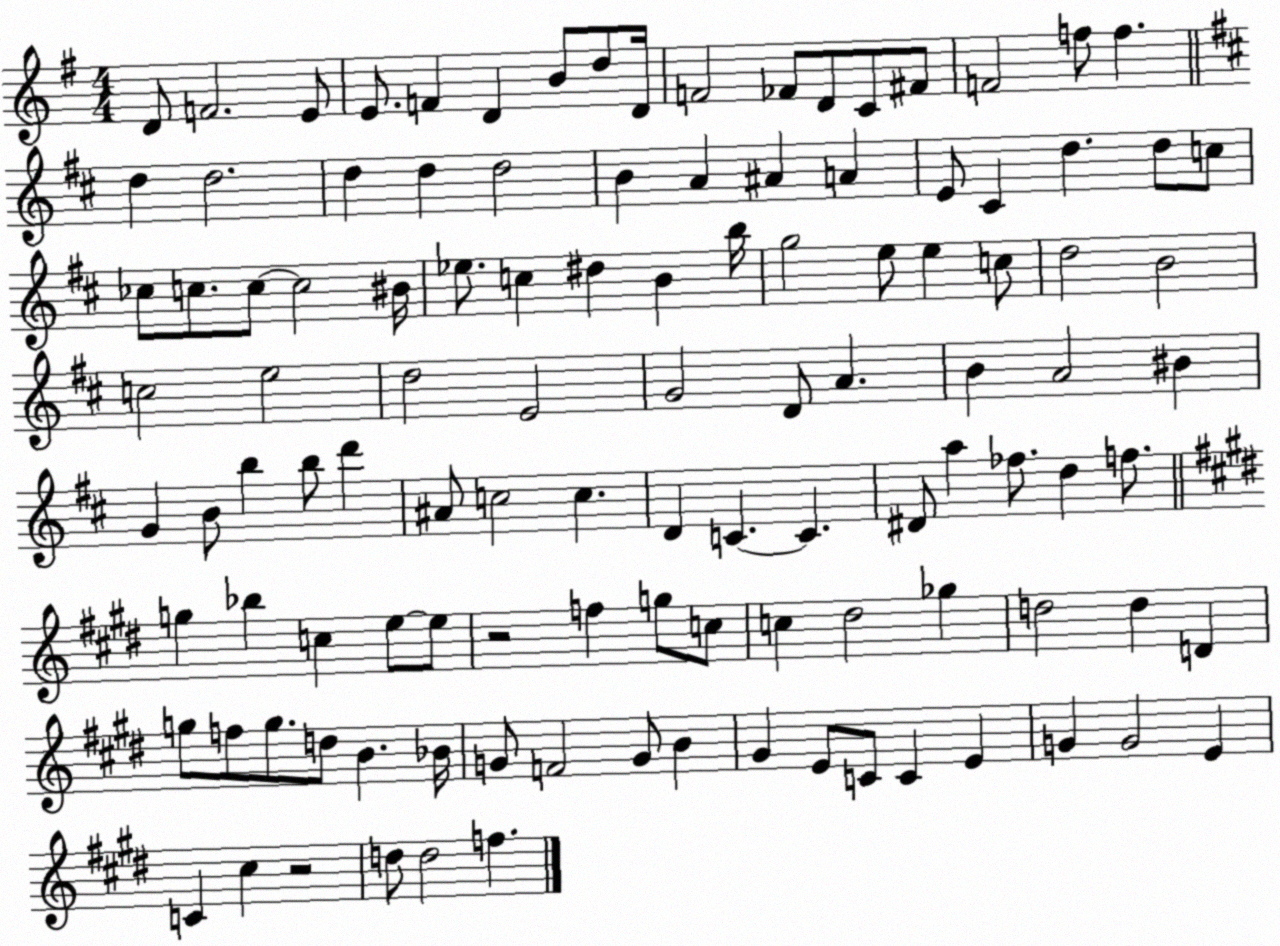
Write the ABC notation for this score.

X:1
T:
M:4/4
L:1/8
K:G
D =F6 E | E3/2 =F2 D2 B d D/2 | =F4 _F D C ^F | =F4 =f =f3 ||
K:Bm
d2 d6 | d2 d2 d4 | B2 A2 ^A2 =A2 | E C2 d3 d =c |
_c =c3/2 =c- =c4 ^B/2 | _e3/2 =c2 ^d2 B2 b/2 | g4 e e2 =c | d4 B4 |
=c4 e4 | d4 E4 | G4 D A3 | B2 A4 ^B2 |
G2 B b2 b d'2 | ^A =c4 =c3 | D2 =C3- =C3 | ^D a2 _f3/2 =d2 =f3/2 ||
K:E
=g2 _b2 =c2 e- e | z4 =f2 =g =c | =c2 d4 _g2 | =d4 =d2 =D2 |
=g =f =g3/2 =d B3 _B/2 | =G =F4 =G B2 | G2 E =C =C2 E2 | =G2 =G4 E2 |
=C2 ^c2 z4 | =d =d4 =f3 |]